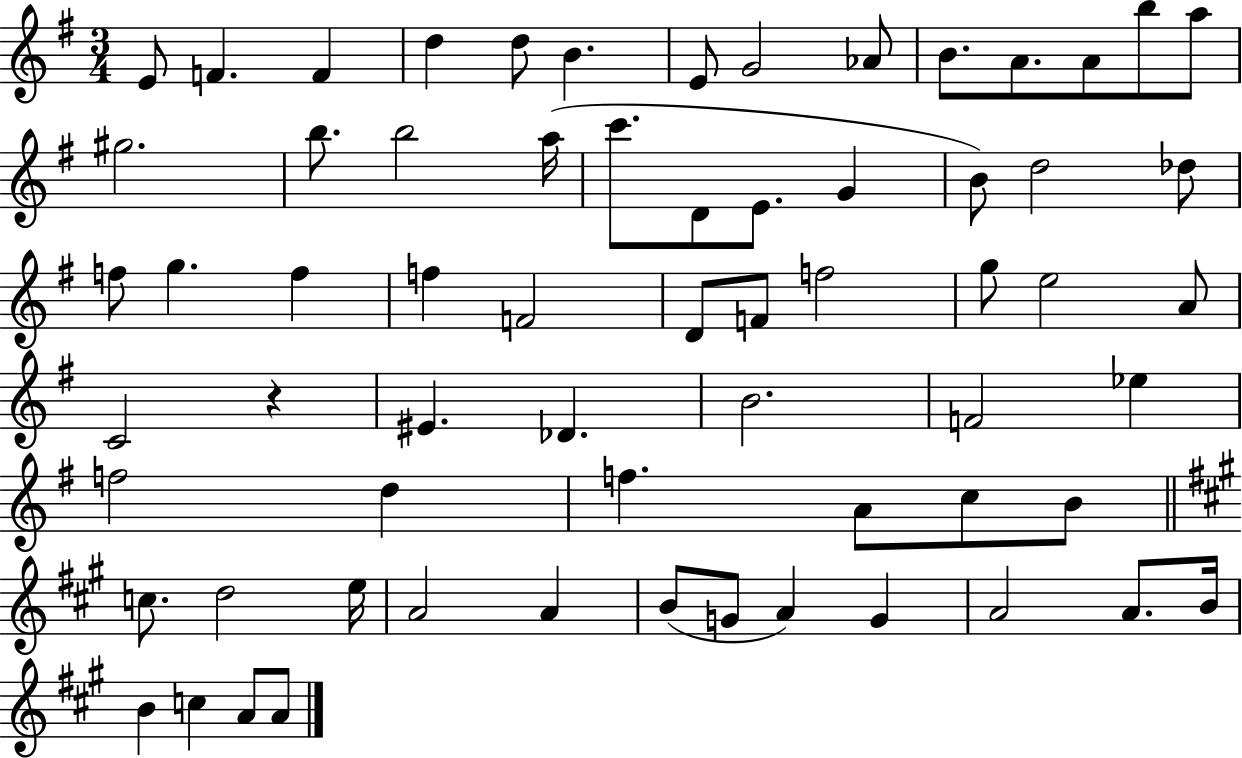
{
  \clef treble
  \numericTimeSignature
  \time 3/4
  \key g \major
  e'8 f'4. f'4 | d''4 d''8 b'4. | e'8 g'2 aes'8 | b'8. a'8. a'8 b''8 a''8 | \break gis''2. | b''8. b''2 a''16( | c'''8. d'8 e'8. g'4 | b'8) d''2 des''8 | \break f''8 g''4. f''4 | f''4 f'2 | d'8 f'8 f''2 | g''8 e''2 a'8 | \break c'2 r4 | eis'4. des'4. | b'2. | f'2 ees''4 | \break f''2 d''4 | f''4. a'8 c''8 b'8 | \bar "||" \break \key a \major c''8. d''2 e''16 | a'2 a'4 | b'8( g'8 a'4) g'4 | a'2 a'8. b'16 | \break b'4 c''4 a'8 a'8 | \bar "|."
}